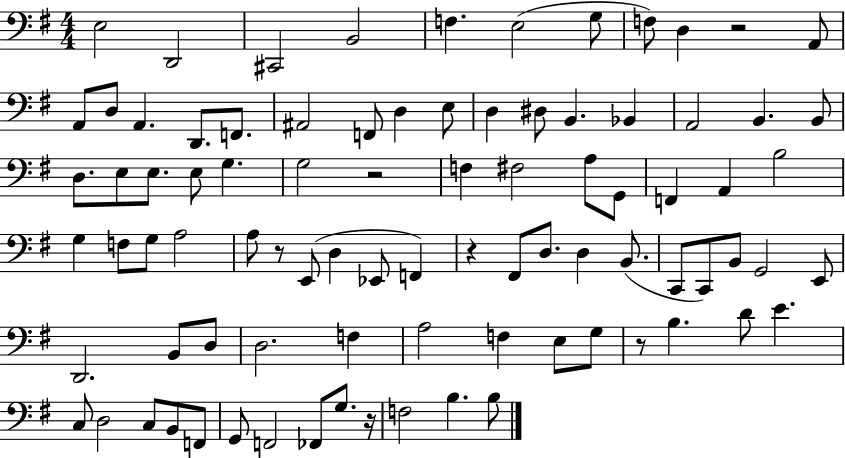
{
  \clef bass
  \numericTimeSignature
  \time 4/4
  \key g \major
  e2 d,2 | cis,2 b,2 | f4. e2( g8 | f8) d4 r2 a,8 | \break a,8 d8 a,4. d,8. f,8. | ais,2 f,8 d4 e8 | d4 dis8 b,4. bes,4 | a,2 b,4. b,8 | \break d8. e8 e8. e8 g4. | g2 r2 | f4 fis2 a8 g,8 | f,4 a,4 b2 | \break g4 f8 g8 a2 | a8 r8 e,8( d4 ees,8 f,4) | r4 fis,8 d8. d4 b,8.( | c,8 c,8) b,8 g,2 e,8 | \break d,2. b,8 d8 | d2. f4 | a2 f4 e8 g8 | r8 b4. d'8 e'4. | \break c8 d2 c8 b,8 f,8 | g,8 f,2 fes,8 g8. r16 | f2 b4. b8 | \bar "|."
}